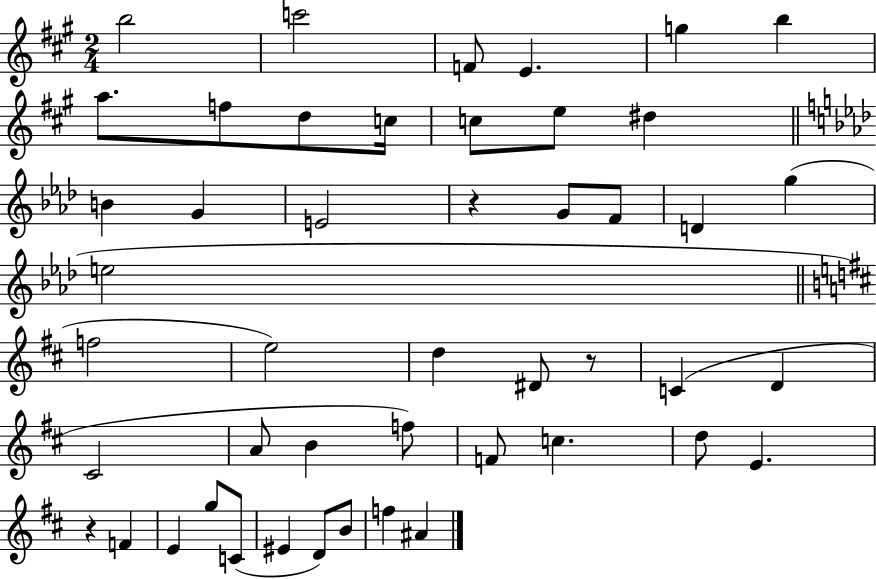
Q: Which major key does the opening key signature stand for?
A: A major